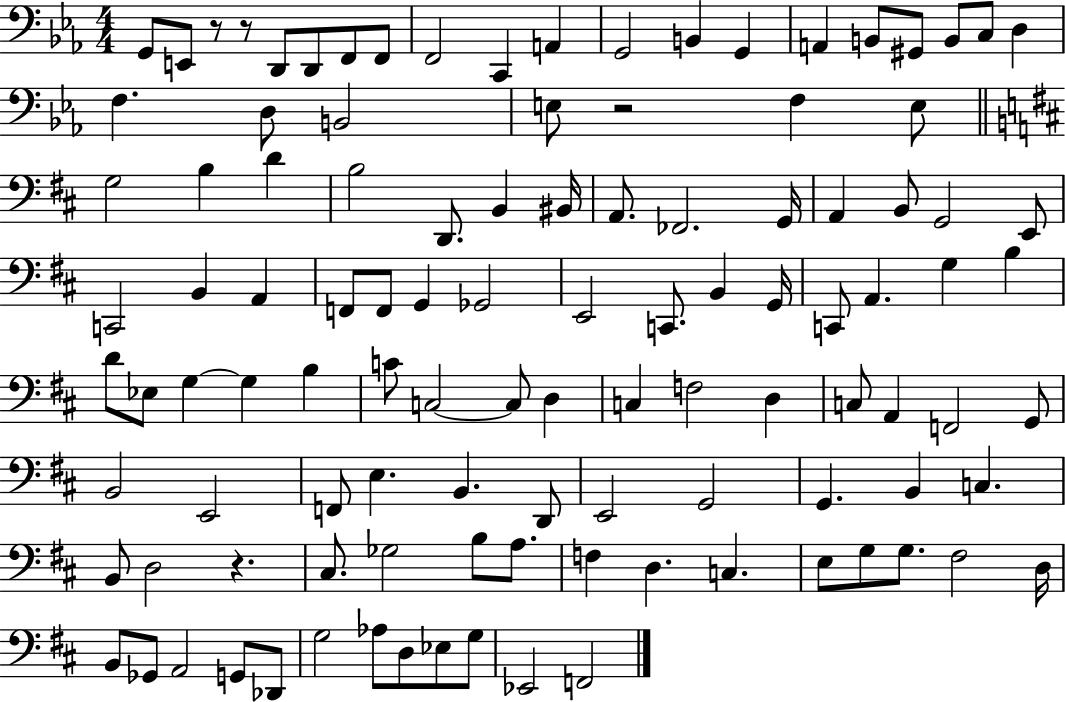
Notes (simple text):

G2/e E2/e R/e R/e D2/e D2/e F2/e F2/e F2/h C2/q A2/q G2/h B2/q G2/q A2/q B2/e G#2/e B2/e C3/e D3/q F3/q. D3/e B2/h E3/e R/h F3/q E3/e G3/h B3/q D4/q B3/h D2/e. B2/q B#2/s A2/e. Fb2/h. G2/s A2/q B2/e G2/h E2/e C2/h B2/q A2/q F2/e F2/e G2/q Gb2/h E2/h C2/e. B2/q G2/s C2/e A2/q. G3/q B3/q D4/e Eb3/e G3/q G3/q B3/q C4/e C3/h C3/e D3/q C3/q F3/h D3/q C3/e A2/q F2/h G2/e B2/h E2/h F2/e E3/q. B2/q. D2/e E2/h G2/h G2/q. B2/q C3/q. B2/e D3/h R/q. C#3/e. Gb3/h B3/e A3/e. F3/q D3/q. C3/q. E3/e G3/e G3/e. F#3/h D3/s B2/e Gb2/e A2/h G2/e Db2/e G3/h Ab3/e D3/e Eb3/e G3/e Eb2/h F2/h